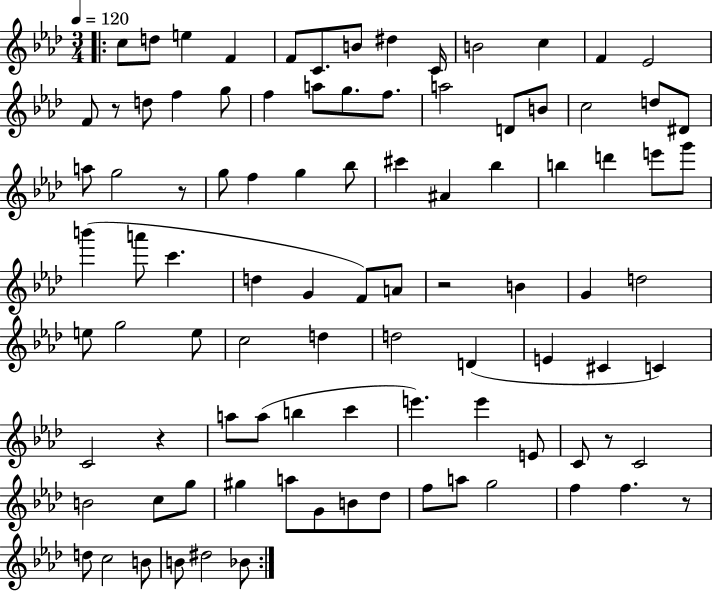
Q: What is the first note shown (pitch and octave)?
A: C5